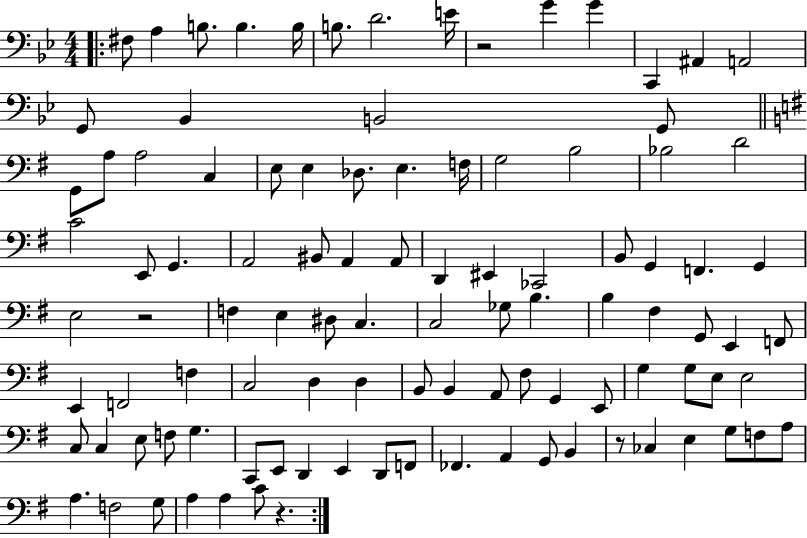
{
  \clef bass
  \numericTimeSignature
  \time 4/4
  \key bes \major
  \repeat volta 2 { \bar ".|:" fis8 a4 b8. b4. b16 | b8. d'2. e'16 | r2 g'4 g'4 | c,4 ais,4 a,2 | \break g,8 bes,4 b,2 g,8 | \bar "||" \break \key g \major g,8 a8 a2 c4 | e8 e4 des8. e4. f16 | g2 b2 | bes2 d'2 | \break c'2 e,8 g,4. | a,2 bis,8 a,4 a,8 | d,4 eis,4 ces,2 | b,8 g,4 f,4. g,4 | \break e2 r2 | f4 e4 dis8 c4. | c2 ges8 b4. | b4 fis4 g,8 e,4 f,8 | \break e,4 f,2 f4 | c2 d4 d4 | b,8 b,4 a,8 fis8 g,4 e,8 | g4 g8 e8 e2 | \break c8 c4 e8 f8 g4. | c,8 e,8 d,4 e,4 d,8 f,8 | fes,4. a,4 g,8 b,4 | r8 ces4 e4 g8 f8 a8 | \break a4. f2 g8 | a4 a4 c'8 r4. | }
}